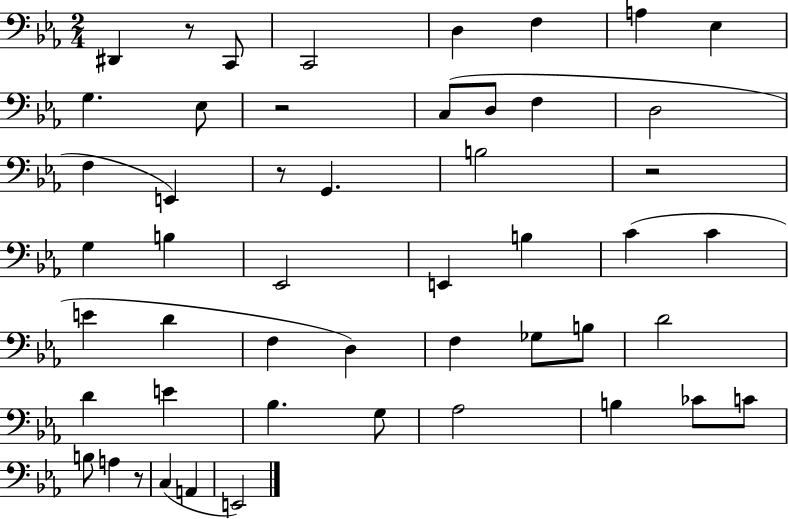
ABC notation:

X:1
T:
M:2/4
L:1/8
K:Eb clef=bass
^D,,2 z C,, | C,,4 | D,2 F,2 | =A,2 E,2 |
G,3 E, | z4 | (C, D, F,2 | D,4 |
F,2 =E,,2) | z G,,3 | =B,4 | z4 |
G,2 =B,2 | E,,4 | =E,,2 =B,2 | (C2 C2 |
=E2 D2 | F,2 D,2) | F,2 _G, =B, | D4 |
D2 =E2 | B,3 G, | A,4 | =B,2 _C =C |
=B, =A,2 z | (C,2 =A,,2 | =E,,4) |]